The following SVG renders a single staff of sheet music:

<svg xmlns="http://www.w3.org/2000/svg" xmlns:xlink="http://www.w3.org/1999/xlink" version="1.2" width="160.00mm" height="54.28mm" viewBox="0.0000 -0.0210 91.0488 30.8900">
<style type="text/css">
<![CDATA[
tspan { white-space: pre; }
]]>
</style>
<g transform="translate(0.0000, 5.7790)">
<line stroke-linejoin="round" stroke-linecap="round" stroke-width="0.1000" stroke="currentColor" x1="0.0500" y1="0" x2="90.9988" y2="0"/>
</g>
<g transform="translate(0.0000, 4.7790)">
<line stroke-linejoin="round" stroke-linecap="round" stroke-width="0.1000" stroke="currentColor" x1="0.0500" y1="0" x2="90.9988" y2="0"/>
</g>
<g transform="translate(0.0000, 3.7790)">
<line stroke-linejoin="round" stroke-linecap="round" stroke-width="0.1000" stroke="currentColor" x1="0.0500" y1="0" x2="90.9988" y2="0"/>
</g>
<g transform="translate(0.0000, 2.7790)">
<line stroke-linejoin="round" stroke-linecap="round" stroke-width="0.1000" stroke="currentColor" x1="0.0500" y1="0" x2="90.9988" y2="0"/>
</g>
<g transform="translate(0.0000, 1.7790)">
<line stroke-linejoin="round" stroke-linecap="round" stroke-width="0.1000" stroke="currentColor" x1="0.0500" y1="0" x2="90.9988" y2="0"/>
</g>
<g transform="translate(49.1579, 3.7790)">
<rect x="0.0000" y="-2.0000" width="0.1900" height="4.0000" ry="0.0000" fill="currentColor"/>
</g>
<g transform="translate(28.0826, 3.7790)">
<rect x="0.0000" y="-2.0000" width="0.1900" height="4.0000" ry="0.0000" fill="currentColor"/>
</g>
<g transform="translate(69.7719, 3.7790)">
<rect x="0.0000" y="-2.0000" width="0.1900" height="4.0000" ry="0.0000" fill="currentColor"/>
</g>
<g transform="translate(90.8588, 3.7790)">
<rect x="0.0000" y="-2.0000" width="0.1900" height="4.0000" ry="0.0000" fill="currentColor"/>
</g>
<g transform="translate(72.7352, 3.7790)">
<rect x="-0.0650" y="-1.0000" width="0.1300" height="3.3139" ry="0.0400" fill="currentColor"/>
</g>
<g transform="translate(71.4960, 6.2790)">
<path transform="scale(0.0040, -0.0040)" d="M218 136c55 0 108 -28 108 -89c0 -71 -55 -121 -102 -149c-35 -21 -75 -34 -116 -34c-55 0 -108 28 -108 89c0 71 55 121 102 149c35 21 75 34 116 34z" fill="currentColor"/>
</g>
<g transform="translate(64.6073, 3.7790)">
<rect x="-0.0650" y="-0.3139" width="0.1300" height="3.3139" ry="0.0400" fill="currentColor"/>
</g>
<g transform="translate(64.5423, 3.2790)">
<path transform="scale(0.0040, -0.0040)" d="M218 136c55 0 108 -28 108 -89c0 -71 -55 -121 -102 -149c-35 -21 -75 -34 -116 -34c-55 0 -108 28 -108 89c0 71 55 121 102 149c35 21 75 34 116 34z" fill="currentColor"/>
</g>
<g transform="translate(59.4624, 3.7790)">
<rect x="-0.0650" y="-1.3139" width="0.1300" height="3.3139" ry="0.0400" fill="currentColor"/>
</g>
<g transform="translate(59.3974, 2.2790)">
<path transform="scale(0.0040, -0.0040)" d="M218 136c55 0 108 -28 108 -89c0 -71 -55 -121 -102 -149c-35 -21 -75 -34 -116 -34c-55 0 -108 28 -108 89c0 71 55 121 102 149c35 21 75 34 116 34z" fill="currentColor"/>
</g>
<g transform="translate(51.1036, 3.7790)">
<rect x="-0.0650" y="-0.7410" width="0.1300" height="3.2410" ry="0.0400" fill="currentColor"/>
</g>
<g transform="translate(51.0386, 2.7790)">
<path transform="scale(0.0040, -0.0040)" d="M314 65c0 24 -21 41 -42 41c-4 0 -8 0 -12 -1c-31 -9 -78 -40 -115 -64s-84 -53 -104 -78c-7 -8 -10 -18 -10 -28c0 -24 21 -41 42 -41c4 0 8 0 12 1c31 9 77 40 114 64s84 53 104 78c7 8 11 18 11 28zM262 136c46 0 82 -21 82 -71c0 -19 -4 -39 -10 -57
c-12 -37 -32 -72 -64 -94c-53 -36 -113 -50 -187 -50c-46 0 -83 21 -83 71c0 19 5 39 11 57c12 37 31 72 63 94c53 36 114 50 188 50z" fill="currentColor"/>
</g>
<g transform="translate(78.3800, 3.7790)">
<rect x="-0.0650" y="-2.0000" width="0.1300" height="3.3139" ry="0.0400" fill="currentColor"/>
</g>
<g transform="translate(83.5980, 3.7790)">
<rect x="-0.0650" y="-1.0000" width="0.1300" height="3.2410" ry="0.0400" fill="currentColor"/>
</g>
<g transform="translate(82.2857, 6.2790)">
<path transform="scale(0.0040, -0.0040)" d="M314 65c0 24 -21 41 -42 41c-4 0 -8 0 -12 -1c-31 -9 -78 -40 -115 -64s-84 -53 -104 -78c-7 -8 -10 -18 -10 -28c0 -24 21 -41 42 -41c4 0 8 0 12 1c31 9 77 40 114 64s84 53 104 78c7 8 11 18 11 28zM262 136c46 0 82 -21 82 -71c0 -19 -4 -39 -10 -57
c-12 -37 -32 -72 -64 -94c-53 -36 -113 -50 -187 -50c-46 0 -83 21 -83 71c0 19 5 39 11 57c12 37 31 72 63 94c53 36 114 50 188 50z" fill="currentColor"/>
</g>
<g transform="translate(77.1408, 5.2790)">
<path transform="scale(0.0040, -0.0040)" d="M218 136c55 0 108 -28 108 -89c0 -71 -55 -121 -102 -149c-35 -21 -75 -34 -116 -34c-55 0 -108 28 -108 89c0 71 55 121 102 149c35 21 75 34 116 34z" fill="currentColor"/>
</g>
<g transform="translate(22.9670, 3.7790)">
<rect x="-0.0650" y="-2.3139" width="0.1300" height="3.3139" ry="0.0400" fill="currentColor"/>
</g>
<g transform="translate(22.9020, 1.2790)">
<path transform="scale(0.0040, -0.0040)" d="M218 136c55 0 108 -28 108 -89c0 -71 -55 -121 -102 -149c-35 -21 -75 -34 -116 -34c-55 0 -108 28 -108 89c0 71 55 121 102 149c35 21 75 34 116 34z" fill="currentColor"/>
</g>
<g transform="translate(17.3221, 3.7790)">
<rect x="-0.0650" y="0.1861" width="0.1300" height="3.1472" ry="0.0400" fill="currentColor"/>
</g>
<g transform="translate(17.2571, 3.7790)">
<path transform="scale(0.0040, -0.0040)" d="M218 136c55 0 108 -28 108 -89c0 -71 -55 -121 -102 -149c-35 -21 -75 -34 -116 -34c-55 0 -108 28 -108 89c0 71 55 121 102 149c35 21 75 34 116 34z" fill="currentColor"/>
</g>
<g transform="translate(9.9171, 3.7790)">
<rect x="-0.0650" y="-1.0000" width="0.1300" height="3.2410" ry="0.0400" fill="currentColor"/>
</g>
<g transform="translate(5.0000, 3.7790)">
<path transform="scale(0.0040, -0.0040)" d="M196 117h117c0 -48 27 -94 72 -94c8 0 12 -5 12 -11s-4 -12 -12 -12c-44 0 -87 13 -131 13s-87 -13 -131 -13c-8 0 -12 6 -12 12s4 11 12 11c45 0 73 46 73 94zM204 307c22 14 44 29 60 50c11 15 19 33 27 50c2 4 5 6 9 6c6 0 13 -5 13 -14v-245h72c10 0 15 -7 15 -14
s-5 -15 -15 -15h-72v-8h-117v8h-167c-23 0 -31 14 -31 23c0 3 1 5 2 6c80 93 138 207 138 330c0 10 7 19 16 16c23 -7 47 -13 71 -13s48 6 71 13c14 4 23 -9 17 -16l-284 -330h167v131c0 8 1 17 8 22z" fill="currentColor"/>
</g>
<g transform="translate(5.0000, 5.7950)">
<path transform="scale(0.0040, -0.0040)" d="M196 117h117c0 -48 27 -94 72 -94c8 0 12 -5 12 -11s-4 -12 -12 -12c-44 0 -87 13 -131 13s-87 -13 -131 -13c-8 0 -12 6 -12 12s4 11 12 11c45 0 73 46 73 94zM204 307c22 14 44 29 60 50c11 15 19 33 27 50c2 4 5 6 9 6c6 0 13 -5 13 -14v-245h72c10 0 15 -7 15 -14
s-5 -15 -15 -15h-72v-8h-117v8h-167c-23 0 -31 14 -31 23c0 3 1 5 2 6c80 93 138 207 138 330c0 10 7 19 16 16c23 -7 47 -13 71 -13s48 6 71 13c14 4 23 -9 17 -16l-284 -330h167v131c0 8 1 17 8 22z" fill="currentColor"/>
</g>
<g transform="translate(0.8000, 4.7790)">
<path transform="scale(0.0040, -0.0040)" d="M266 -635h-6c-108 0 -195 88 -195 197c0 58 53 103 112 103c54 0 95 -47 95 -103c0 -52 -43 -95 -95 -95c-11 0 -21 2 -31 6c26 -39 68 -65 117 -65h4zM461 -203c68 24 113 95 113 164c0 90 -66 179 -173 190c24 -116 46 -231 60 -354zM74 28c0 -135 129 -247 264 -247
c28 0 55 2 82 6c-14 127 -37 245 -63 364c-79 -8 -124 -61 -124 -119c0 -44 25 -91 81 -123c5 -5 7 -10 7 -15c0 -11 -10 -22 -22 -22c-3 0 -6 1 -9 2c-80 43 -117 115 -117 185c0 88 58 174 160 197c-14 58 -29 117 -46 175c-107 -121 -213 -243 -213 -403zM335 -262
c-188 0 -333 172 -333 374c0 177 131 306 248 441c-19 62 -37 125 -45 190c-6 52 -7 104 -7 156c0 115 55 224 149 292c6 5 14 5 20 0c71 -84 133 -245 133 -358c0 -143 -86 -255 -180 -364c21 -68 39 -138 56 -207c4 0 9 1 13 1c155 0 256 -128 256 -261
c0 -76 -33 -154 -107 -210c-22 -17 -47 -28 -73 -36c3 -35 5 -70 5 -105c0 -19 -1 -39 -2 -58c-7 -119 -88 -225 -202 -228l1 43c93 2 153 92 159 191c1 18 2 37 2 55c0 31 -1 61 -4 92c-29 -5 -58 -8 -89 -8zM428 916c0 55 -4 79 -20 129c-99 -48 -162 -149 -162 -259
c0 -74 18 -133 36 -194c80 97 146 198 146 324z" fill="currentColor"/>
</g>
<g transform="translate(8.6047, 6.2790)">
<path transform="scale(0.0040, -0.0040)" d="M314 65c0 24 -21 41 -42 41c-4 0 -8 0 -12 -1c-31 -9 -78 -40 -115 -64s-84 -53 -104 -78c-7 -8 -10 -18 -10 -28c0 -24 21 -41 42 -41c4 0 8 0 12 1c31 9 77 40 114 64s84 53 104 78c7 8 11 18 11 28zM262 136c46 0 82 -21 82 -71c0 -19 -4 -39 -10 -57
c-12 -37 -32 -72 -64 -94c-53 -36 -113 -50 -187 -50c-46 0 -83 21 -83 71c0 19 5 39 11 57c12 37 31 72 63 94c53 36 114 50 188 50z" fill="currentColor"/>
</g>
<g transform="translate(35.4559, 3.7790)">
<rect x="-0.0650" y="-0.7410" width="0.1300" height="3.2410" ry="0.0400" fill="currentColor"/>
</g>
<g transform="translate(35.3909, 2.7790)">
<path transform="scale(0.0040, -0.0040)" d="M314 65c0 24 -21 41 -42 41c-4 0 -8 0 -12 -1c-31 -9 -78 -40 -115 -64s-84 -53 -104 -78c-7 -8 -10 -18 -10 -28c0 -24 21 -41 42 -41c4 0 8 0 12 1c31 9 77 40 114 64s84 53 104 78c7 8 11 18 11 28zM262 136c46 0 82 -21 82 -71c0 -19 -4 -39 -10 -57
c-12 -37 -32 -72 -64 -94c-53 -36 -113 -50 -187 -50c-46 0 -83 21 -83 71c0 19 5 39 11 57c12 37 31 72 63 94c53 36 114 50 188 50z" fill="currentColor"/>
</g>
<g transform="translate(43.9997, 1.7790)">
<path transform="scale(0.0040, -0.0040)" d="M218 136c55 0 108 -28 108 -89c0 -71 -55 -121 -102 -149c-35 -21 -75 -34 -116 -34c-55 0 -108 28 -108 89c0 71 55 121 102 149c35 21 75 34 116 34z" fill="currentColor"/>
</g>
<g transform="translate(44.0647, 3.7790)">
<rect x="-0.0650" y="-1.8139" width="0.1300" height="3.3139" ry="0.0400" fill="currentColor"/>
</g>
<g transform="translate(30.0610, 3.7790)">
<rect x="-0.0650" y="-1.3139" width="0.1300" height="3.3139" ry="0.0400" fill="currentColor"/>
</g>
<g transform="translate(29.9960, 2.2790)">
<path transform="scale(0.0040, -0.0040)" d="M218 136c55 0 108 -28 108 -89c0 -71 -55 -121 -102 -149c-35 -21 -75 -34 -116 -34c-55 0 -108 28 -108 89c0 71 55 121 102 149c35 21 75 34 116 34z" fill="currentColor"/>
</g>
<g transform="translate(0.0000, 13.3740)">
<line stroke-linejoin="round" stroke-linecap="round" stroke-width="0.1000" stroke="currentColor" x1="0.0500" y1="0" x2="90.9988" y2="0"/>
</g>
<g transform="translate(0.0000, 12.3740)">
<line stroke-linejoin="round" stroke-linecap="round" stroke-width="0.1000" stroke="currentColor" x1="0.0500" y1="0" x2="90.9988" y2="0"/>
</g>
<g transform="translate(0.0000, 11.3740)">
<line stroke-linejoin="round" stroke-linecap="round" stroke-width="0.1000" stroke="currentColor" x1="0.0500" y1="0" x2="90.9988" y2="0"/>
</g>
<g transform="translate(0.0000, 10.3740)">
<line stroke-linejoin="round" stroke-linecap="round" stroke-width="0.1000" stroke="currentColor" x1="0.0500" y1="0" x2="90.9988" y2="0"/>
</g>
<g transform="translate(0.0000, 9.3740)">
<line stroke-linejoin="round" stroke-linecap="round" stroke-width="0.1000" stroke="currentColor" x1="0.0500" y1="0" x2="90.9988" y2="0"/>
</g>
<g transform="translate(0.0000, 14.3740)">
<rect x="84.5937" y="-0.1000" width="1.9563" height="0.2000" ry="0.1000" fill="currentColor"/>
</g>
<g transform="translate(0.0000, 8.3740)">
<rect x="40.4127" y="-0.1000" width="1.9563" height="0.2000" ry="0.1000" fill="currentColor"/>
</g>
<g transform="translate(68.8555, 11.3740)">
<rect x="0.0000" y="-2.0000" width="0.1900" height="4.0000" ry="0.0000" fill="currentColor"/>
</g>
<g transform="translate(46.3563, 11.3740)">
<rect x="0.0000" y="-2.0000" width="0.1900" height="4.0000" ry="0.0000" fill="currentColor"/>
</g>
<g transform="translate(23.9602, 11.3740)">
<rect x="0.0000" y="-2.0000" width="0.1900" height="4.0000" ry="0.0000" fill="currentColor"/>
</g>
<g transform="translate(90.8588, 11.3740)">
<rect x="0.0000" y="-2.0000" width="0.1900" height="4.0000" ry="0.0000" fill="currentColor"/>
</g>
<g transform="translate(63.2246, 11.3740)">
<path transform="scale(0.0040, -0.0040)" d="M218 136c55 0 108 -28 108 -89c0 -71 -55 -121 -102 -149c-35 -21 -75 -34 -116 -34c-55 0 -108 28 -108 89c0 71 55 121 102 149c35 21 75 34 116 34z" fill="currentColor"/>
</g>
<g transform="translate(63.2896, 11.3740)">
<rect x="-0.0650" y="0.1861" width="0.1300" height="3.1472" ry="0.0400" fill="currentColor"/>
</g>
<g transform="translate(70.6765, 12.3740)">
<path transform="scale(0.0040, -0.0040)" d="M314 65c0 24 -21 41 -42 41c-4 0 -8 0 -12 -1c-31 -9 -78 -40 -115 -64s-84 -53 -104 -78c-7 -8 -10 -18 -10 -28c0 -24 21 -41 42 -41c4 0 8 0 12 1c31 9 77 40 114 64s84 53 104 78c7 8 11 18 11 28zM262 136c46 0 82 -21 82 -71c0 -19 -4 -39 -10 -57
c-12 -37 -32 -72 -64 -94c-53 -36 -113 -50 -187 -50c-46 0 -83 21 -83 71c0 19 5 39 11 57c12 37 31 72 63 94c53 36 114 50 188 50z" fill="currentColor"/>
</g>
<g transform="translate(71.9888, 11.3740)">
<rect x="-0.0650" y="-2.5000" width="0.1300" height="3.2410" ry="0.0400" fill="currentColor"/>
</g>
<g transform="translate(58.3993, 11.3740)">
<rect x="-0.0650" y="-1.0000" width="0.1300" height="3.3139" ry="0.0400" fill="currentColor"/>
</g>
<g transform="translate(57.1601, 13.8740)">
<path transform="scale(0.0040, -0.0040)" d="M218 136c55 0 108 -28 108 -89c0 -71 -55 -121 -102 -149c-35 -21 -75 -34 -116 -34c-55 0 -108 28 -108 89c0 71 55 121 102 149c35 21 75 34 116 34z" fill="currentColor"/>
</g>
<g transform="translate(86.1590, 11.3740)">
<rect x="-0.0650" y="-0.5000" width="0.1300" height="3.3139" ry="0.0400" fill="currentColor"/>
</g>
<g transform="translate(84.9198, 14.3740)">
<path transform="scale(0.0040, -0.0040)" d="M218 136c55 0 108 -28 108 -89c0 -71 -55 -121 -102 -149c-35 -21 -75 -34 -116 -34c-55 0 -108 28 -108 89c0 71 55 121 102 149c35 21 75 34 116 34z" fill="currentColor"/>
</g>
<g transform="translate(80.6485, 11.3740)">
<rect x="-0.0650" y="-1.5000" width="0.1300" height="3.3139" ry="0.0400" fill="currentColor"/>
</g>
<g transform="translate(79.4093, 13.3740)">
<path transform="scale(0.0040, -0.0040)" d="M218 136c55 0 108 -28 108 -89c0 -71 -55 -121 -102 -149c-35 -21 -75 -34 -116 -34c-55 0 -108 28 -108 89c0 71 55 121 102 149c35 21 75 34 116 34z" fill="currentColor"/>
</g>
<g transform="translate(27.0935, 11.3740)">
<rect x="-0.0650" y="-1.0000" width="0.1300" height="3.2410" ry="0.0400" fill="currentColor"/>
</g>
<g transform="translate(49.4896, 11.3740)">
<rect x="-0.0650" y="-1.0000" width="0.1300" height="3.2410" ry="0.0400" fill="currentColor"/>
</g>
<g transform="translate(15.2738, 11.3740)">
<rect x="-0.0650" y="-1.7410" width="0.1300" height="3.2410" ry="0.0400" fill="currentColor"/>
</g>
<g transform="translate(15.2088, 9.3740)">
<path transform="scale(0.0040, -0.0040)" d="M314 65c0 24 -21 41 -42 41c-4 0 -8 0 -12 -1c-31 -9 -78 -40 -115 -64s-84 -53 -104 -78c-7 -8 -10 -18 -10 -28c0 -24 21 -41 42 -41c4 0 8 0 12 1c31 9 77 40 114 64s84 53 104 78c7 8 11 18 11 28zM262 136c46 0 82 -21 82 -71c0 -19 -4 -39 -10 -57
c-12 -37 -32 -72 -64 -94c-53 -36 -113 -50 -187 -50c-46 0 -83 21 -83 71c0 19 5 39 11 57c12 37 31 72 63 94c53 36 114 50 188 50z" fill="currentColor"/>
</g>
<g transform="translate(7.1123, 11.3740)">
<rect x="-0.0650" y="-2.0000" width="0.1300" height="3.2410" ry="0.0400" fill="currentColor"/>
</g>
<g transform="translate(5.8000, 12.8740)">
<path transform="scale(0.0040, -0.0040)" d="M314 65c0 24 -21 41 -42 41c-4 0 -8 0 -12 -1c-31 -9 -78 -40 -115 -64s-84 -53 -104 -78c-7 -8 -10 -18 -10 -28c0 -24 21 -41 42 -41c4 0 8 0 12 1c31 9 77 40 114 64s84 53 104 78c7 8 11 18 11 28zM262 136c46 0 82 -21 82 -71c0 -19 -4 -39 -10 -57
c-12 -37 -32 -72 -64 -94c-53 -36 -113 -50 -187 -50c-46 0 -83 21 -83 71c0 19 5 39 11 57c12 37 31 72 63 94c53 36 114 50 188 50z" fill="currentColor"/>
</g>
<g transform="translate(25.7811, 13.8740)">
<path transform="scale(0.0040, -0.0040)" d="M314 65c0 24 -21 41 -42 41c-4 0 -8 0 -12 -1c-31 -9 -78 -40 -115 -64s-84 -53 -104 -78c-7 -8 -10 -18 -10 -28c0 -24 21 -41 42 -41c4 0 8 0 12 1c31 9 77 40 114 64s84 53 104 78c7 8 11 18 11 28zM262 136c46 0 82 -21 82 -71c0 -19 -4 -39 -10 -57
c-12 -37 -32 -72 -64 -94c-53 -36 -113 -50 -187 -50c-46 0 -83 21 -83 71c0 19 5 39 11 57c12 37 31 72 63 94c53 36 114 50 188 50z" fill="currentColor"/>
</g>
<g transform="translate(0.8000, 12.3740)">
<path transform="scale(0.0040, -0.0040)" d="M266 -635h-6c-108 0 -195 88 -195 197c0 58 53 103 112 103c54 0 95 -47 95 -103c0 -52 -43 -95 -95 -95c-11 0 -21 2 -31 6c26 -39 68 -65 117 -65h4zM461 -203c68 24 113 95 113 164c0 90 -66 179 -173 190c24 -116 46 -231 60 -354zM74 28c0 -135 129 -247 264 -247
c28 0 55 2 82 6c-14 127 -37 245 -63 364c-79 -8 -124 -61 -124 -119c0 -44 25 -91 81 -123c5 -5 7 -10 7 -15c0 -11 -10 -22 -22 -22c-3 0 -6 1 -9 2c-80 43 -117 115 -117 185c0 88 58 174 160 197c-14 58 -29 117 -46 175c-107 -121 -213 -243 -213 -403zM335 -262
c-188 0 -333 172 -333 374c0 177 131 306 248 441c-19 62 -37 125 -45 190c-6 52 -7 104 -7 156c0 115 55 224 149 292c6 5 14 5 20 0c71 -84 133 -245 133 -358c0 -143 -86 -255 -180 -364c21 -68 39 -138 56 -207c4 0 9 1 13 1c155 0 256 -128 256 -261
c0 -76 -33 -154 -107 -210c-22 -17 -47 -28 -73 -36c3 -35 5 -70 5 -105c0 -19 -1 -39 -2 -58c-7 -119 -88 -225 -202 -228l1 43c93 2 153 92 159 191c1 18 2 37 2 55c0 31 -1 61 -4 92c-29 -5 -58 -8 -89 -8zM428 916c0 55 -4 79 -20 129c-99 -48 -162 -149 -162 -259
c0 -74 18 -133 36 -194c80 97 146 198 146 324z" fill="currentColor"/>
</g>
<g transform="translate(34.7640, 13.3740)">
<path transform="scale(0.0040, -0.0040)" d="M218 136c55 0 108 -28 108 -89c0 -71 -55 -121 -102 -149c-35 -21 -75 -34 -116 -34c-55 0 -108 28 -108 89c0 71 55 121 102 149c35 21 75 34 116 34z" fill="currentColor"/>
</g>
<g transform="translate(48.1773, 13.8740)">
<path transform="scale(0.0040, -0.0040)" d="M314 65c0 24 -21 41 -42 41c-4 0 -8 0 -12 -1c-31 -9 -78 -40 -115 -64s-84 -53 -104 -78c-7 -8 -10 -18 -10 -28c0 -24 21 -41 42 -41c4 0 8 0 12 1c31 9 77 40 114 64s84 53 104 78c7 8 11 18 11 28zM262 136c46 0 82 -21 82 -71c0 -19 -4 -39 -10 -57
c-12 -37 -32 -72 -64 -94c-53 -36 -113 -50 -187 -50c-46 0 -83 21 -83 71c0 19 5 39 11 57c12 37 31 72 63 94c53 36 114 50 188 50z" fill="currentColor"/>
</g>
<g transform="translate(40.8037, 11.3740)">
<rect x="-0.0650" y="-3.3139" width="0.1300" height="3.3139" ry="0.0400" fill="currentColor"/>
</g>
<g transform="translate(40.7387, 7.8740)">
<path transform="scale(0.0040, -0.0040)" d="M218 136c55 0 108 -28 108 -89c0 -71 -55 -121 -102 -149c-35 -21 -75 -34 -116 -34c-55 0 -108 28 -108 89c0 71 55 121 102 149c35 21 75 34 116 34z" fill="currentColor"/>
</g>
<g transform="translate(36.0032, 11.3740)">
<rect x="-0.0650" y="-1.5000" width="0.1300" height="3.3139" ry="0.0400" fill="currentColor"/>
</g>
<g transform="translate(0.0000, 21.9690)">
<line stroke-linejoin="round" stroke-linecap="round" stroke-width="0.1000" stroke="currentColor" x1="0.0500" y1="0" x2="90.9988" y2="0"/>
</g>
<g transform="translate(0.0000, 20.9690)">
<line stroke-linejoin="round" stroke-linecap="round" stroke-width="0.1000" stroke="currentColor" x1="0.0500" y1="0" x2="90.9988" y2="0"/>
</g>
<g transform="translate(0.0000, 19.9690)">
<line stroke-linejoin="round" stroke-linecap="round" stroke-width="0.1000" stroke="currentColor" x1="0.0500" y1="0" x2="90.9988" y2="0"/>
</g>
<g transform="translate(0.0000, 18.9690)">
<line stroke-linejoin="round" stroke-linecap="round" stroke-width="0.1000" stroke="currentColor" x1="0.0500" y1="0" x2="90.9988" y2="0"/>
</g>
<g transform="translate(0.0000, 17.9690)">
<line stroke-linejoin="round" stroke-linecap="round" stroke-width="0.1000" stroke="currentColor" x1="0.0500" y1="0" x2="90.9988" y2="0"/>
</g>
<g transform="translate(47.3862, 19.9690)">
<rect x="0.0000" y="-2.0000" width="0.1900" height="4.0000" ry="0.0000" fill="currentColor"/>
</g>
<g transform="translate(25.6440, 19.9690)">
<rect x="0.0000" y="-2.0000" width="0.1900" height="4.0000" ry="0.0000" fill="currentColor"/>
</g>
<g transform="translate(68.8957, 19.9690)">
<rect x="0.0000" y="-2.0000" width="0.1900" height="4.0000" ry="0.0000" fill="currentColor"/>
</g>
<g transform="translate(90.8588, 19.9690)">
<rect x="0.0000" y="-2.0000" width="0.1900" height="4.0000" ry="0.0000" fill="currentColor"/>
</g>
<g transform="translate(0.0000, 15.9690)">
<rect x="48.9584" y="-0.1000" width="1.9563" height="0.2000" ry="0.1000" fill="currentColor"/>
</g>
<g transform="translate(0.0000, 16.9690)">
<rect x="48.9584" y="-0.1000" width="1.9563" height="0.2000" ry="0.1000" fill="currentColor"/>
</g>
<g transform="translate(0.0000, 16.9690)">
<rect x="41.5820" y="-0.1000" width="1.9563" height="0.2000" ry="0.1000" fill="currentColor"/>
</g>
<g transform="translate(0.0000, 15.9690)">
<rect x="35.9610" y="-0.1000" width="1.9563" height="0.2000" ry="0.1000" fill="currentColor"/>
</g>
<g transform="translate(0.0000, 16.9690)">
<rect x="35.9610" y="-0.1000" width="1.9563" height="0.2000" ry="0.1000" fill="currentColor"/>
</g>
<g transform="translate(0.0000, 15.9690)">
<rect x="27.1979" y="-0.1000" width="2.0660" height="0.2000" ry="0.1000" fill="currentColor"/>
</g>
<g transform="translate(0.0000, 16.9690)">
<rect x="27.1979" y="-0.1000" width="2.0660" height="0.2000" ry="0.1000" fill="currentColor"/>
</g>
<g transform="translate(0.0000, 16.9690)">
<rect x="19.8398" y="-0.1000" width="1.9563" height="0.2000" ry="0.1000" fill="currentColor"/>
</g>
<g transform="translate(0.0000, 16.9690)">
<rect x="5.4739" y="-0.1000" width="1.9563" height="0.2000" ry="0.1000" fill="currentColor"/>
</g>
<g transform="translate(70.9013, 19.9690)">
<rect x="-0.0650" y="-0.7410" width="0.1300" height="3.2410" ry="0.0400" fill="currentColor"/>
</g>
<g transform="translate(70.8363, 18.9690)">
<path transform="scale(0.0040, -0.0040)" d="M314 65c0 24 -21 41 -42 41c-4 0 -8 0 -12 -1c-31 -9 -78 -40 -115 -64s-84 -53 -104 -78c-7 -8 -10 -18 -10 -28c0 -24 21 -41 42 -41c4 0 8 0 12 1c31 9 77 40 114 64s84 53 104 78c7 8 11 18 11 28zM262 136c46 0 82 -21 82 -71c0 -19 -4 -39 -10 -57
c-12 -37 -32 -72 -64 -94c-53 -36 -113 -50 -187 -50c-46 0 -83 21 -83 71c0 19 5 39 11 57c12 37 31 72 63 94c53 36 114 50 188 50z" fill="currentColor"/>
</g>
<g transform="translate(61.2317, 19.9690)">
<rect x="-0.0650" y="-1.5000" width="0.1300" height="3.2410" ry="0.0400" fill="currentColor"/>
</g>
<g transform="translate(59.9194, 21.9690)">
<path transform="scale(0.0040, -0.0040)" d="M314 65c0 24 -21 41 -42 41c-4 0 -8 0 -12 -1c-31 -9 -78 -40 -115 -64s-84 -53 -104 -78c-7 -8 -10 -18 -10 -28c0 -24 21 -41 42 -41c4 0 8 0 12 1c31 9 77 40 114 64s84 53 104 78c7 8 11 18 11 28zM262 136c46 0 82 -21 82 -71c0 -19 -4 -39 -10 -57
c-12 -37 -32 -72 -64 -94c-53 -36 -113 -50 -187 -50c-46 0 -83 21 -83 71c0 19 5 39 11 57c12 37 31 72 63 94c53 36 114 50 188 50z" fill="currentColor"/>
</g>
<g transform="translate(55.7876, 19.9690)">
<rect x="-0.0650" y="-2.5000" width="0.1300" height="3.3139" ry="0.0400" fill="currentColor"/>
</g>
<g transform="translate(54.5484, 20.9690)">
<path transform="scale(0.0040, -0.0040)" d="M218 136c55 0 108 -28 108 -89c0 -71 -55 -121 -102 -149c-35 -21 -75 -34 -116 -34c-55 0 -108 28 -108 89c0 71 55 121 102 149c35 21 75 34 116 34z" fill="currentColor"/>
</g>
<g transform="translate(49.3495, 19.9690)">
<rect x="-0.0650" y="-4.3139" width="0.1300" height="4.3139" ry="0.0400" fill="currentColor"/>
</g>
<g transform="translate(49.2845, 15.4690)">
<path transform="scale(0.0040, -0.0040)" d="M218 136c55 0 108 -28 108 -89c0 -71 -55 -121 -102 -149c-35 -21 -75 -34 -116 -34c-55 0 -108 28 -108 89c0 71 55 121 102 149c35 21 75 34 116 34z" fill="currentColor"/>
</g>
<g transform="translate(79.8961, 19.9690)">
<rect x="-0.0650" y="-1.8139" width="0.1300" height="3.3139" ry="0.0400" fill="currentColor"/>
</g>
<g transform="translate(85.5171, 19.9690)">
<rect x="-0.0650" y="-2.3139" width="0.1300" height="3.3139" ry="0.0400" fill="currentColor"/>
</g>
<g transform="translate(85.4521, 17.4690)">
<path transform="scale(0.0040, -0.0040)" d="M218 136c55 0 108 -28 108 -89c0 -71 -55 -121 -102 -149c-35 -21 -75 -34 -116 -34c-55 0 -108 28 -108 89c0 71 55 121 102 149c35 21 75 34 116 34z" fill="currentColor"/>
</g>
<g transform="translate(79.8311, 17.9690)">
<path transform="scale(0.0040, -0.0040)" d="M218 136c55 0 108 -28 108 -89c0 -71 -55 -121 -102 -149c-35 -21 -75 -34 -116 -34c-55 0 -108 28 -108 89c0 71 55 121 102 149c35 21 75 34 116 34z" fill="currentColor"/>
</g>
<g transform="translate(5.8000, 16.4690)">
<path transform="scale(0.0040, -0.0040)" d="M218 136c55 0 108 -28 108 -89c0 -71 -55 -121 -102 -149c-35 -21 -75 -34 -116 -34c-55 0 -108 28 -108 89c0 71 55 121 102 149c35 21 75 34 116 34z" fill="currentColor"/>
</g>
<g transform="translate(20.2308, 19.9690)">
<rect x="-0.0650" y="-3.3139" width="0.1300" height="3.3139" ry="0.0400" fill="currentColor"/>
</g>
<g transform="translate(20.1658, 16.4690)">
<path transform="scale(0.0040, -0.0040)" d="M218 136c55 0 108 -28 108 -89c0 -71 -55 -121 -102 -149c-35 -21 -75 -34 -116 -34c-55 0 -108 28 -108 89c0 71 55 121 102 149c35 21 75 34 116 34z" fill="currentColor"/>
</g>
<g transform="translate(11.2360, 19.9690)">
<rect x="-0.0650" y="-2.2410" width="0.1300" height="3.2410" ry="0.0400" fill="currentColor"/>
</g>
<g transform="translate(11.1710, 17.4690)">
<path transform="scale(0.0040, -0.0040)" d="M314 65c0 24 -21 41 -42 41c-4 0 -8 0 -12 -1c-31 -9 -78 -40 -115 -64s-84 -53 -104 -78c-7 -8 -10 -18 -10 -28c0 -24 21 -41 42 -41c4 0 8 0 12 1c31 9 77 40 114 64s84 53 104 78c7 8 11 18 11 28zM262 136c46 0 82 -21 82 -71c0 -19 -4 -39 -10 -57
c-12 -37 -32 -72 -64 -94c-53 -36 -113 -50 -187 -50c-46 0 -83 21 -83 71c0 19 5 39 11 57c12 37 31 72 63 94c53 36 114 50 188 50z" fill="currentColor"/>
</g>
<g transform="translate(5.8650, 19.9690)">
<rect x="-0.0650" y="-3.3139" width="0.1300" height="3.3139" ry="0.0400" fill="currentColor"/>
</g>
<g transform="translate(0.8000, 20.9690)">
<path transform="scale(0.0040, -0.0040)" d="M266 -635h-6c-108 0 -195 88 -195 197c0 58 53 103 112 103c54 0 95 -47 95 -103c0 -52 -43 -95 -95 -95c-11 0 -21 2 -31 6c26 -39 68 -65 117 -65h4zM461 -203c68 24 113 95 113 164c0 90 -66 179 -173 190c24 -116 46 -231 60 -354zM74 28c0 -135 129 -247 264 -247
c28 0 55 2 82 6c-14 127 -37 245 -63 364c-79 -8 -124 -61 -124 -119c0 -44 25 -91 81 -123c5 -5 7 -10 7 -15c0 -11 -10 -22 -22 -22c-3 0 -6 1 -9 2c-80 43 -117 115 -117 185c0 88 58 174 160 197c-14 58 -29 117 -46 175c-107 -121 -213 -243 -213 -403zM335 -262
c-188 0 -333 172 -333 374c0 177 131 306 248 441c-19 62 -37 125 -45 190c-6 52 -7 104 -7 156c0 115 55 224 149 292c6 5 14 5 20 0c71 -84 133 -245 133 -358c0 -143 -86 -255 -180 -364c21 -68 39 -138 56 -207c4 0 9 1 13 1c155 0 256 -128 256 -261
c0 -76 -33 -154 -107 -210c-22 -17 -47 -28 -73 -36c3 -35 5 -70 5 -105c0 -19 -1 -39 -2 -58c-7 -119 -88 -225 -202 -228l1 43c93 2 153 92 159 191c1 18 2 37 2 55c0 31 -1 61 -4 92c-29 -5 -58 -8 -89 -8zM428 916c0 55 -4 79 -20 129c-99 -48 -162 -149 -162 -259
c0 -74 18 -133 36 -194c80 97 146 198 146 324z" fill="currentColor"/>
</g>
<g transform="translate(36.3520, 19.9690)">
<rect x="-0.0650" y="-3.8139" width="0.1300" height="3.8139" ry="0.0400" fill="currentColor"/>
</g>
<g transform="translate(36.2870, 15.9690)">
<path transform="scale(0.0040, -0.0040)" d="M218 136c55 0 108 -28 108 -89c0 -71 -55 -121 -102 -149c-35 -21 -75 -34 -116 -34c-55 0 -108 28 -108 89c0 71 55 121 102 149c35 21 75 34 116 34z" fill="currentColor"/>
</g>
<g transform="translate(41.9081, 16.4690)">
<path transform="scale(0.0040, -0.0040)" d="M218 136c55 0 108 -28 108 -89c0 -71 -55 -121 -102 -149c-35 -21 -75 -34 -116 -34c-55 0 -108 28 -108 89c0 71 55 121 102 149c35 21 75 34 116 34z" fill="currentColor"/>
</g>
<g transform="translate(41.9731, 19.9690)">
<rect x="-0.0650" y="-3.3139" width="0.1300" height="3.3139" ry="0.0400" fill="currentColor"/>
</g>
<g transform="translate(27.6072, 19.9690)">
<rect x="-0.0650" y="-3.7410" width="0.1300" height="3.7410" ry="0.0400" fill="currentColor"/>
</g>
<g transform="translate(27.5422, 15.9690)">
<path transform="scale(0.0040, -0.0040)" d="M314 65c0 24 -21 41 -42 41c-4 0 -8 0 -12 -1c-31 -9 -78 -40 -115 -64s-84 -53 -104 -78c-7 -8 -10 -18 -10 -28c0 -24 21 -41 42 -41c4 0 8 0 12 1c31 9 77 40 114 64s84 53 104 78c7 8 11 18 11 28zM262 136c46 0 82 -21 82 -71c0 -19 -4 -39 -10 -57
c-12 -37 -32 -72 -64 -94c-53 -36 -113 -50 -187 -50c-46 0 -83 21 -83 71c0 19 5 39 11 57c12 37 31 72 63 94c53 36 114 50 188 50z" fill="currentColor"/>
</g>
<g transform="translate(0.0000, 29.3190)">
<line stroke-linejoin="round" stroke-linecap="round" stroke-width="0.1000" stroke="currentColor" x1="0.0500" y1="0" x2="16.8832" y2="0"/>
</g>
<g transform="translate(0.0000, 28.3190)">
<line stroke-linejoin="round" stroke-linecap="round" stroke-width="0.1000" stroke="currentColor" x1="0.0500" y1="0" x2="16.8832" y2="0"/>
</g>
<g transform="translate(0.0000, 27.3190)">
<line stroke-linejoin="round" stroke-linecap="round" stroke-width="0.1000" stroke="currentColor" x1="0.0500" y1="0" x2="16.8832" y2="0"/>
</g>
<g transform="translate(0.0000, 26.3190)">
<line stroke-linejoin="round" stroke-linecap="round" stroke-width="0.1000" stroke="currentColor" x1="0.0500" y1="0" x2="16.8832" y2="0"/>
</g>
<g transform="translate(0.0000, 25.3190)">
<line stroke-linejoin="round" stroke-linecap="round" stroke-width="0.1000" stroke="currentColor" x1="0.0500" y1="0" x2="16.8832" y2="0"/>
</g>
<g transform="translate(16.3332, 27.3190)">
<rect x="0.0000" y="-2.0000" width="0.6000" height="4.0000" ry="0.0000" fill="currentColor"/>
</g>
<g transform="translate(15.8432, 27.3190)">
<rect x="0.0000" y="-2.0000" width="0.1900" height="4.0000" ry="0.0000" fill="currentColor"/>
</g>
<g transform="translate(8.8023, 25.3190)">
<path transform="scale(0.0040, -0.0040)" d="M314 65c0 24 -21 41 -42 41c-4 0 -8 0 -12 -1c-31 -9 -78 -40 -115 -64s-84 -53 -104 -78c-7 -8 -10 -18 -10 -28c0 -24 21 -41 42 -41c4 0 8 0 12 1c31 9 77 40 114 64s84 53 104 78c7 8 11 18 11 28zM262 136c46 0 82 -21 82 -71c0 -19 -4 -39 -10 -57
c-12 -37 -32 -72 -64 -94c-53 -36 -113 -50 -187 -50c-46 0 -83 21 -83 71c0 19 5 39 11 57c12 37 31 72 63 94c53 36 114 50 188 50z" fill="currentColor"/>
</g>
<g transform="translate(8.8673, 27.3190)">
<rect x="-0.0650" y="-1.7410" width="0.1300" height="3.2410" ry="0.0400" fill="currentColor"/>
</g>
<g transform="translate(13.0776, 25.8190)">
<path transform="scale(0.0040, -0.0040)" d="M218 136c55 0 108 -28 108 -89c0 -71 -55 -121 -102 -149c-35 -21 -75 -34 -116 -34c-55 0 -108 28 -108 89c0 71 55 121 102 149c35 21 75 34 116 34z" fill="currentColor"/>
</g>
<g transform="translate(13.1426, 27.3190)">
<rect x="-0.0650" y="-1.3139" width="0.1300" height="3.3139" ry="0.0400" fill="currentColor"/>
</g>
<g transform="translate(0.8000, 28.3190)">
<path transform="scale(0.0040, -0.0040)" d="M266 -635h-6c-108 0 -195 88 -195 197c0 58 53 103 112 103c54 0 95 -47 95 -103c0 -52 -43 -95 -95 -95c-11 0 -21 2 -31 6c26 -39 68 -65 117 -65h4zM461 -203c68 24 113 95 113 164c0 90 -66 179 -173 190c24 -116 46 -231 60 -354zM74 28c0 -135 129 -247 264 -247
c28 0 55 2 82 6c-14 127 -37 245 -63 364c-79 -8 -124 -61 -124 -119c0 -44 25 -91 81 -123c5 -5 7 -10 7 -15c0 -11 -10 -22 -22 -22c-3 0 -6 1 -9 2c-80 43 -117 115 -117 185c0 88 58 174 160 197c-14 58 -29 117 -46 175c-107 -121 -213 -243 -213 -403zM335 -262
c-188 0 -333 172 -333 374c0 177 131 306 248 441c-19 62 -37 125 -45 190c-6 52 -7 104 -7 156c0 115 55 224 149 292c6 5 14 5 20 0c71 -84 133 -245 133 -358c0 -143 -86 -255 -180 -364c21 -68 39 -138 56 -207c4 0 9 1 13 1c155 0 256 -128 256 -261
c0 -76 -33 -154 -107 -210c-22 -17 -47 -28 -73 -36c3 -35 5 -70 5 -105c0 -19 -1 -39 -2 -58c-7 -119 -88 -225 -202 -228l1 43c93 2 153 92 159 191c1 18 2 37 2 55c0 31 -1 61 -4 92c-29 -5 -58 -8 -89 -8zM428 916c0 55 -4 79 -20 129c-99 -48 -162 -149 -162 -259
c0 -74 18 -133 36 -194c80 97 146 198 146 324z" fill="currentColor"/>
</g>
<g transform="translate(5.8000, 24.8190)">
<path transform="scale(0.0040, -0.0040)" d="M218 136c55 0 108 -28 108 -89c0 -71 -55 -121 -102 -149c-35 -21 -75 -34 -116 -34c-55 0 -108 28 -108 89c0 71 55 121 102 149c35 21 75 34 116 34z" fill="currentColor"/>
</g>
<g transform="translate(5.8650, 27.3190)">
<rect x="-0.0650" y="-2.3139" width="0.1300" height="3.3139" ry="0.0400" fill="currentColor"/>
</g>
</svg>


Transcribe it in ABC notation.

X:1
T:
M:4/4
L:1/8
K:C
D4 B2 g2 | e2 d4 f2 | d4 e2 c2 | D2 F2 D4 |
F4 f4 | D4 E2 b2 | D4 D2 B2 | G4 E2 C2 |
b2 g4 b2 | c'4 c'2 b2 | d'2 G2 E4 | d4 f2 g2 |
g2 f4 e2 |]